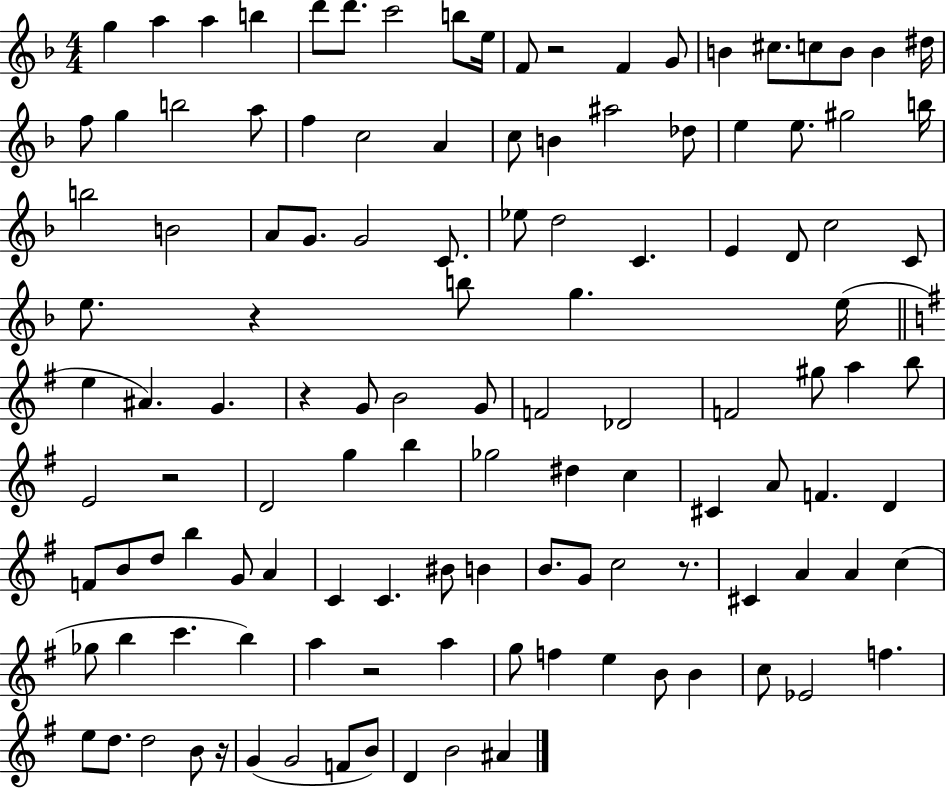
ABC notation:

X:1
T:
M:4/4
L:1/8
K:F
g2 a2 a2 =b2 | d' d'3/2 c'4 =b e/2 | F z4 F2 G | =B2 ^c3/2 =c =B =B2 ^d/2 |
f g2 =b4 a | f2 c4 A2 | c =B2 ^a4 _d | e2 e3/2 ^g4 =b/2 |
=b4 =B4 | A G3/2 G4 C3/2 | _e d4 C3 | E2 D c4 C |
e3/2 z2 =b g3 (e/2 ||
K:G
e2 ^A3) G3 | z2 G B4 G | =F4 _D4 | =F4 ^g a2 b |
E4 z4 | D4 g2 b2 | _g4 ^d2 c2 | ^C2 A =F3 D2 |
=F B d b2 G A2 | C2 C3 ^B =B2 | B3/2 G c4 z3/2 | ^C2 A2 A2 (=c2 |
_g b2 c'3 b2) | a2 z4 a2 | g =f2 e2 B B2 | c _E4 =f3 |
e d3/2 d4 B z/2 | (G2 G4 =F B) | D2 B4 ^A2 |]